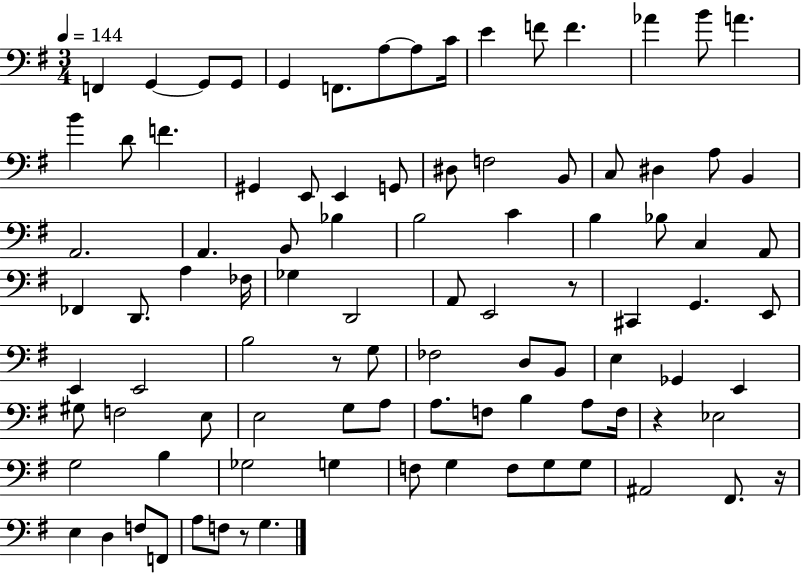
X:1
T:
M:3/4
L:1/8
Q:1/4=144
K:G clef=bass
=F,,2 G,,2- G,, G,, | G,,2 =F,,3/2 A,- A, C/2 | E2 =F =F3 | _A2 B =A3 |
B2 D =F3 | ^G,,2 E,, E,,2 =G,, | ^D, =F,4 B,, | C, ^D,2 A, B,,2 |
A,,6 | A,,3 B,, _B,2 | B,4 C2 | B,2 _B, C,2 A,, |
_F,,2 D,,3/2 A,2 _F,/2 | _G,2 D,,4 | A,, E,,4 z | ^C,,2 G,,3 E,, |
E,,2 E,,4 | B,4 z G, | _F,4 D, B,, | E,2 _G,,2 E,,2 |
^G, =F,4 E, | E,4 G, A, | A,3/2 =F, B,2 A, =F,/2 | z2 _E,4 |
G,4 B,2 | _G,4 =G,2 | =F, G,2 =F, G, G, | ^A,,4 F,,3/2 z/2 |
E,2 D,2 =F, =F,, | A, =F, z G,3 |]